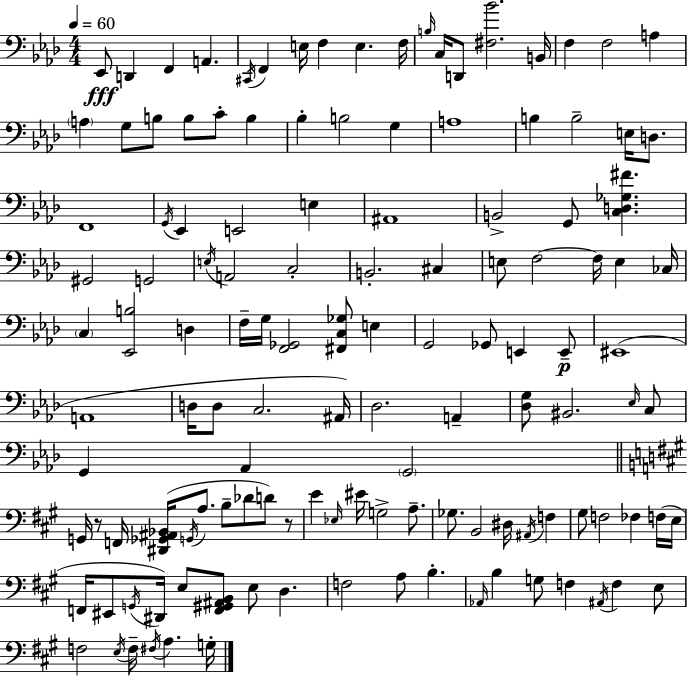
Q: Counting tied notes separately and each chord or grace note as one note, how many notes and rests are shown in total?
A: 129